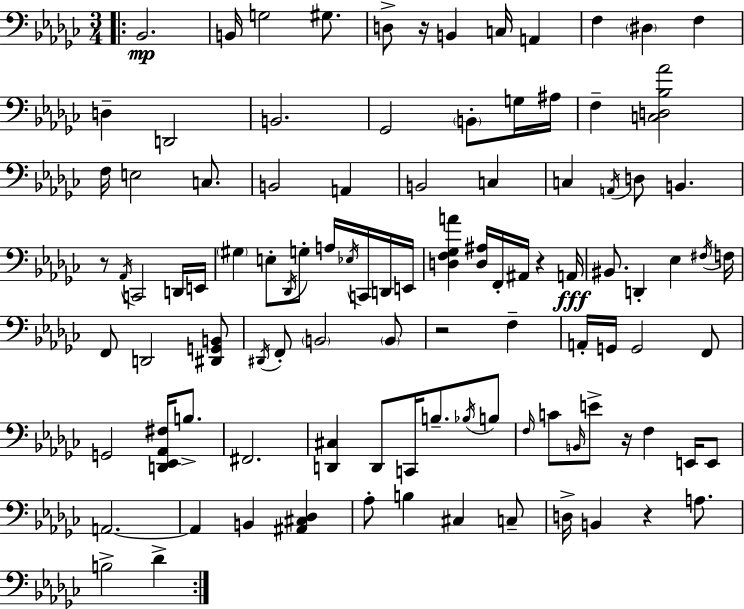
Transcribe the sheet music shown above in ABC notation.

X:1
T:
M:3/4
L:1/8
K:Ebm clef=bass
|: !mp!B,,6 | =B,,/2 =G,4 ^G,3/2 | !accent!=D, z/2 =B,,2 =C,/2 =A,,2 | F,2 ^D,2 F,2 |
!tenuto!=D,2 =D,,4 | =B,,6 | G,,4 .=B,, =G,/2 ^A,/2 | !tenuto!F,2 [=C,=D,B,A]4 |
F,/2 =E,4 =C,3/2 | =B,,4 =A,,2 | =B,,4 =C,2 | =C,2 {/=A,,/2} =D, =B,,3 |
z {/A,,/2} =C,,4 =D,,/2 =E,,/2 | ^G,2 .=E, {/D,,/2} .=G, =A,/2 {/_E,/2} =C,,/2 =D,,/2 =E,,/2 | [=D,F,G,=A]2 [=D,^A,]/2 .F,,/2 ^A,,/2 z2 !fff!=A,,/2 | ^B,,3/2 .=D,,2 E,2 {/^F,/2} =F,/2 |
F,, =D,,4 [^D,,=G,,=B,,] | {/^D,,/2} .F,, =B,,4 =B,, | z4 !tenuto!F,2 | .=A,,/2 =G,,/2 =G,,4 F,, |
=G,,4 [=D,,E,,A,,^F,]/2 !accent!=B,3/2 | ^F,,6 | [=D,,^C,]2 =D,, =C,,/2 !tenuto!=B,3/2 {/_B,/2} =B, | {F,/2} =C {=B,,/2} !accent!=E z/2 F,2 =E,,/2 =E,, |
=A,,6- | =A,,2 =B,,2 [^A,,^C,D,]2 | .A, =B,2 ^C,2 !tenuto!=C, | !accent!=D,/2 =B,,2 z2 =A,3/2 |
!accent!=B,4 !accent!D2 :|